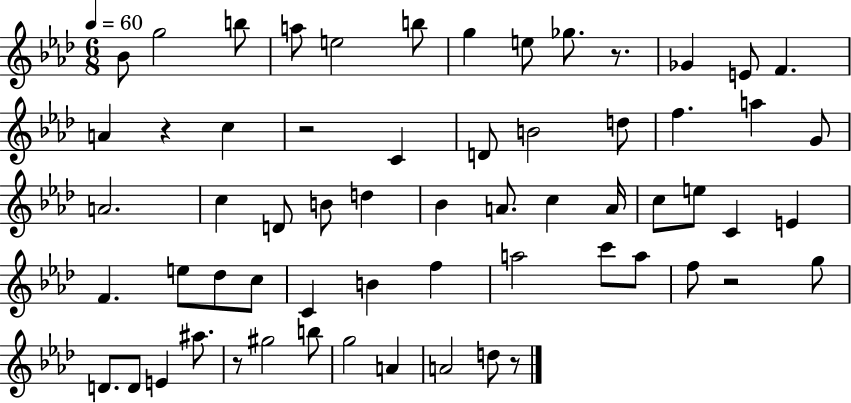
X:1
T:
M:6/8
L:1/8
Q:1/4=60
K:Ab
B g4 =b | =a =e4 =b | g2 =e _g3/2 z3/2 | _G2 =E F3 |
=A2 z2 c2 | z4 C2 | =D =B4 =d | f3 =a2 G |
=A6 | c2 =D =B =d2 | B2 =A3/2 c2 =A/2 | c =e C2 =E2 |
F3 =e d c | C2 =B2 f2 | =a4 c' =a | f z4 g |
=D3/2 =D =E2 ^a3/2 | z ^g4 =b | g4 =A2 | =A4 =d z |]